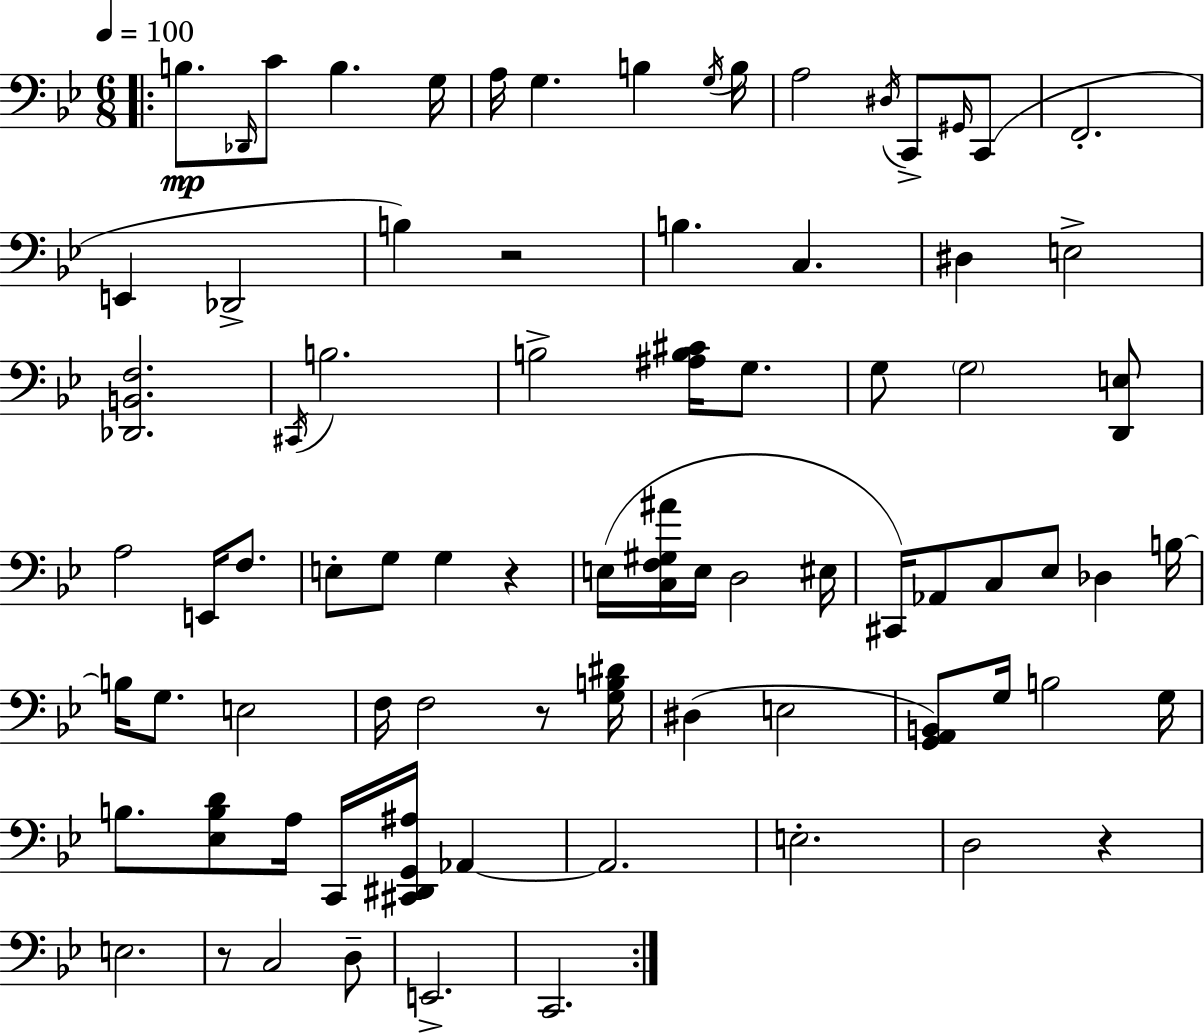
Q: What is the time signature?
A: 6/8